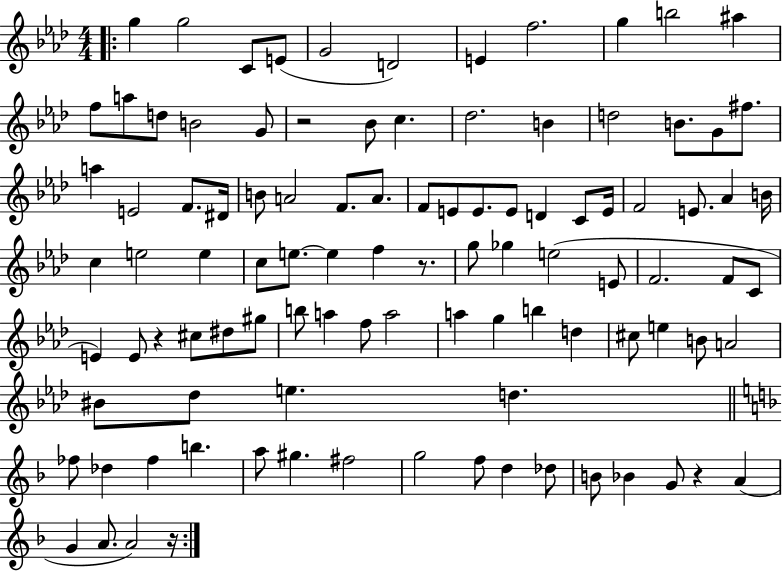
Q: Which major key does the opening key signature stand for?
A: Ab major